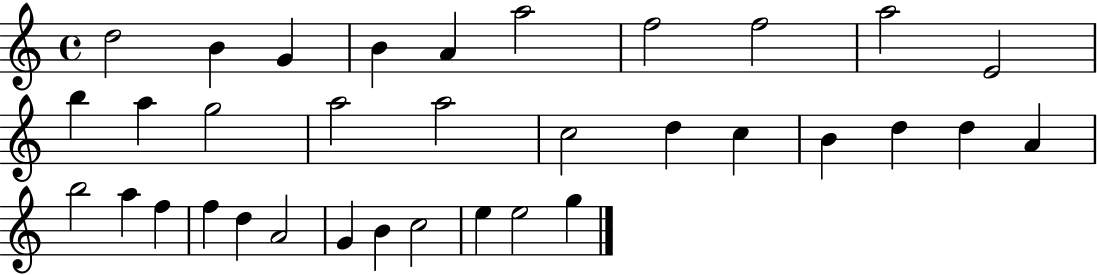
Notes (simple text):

D5/h B4/q G4/q B4/q A4/q A5/h F5/h F5/h A5/h E4/h B5/q A5/q G5/h A5/h A5/h C5/h D5/q C5/q B4/q D5/q D5/q A4/q B5/h A5/q F5/q F5/q D5/q A4/h G4/q B4/q C5/h E5/q E5/h G5/q